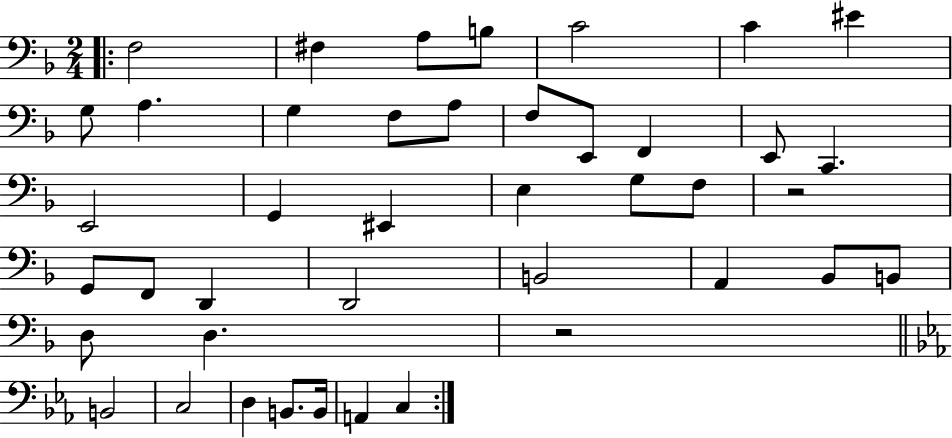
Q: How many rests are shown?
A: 2